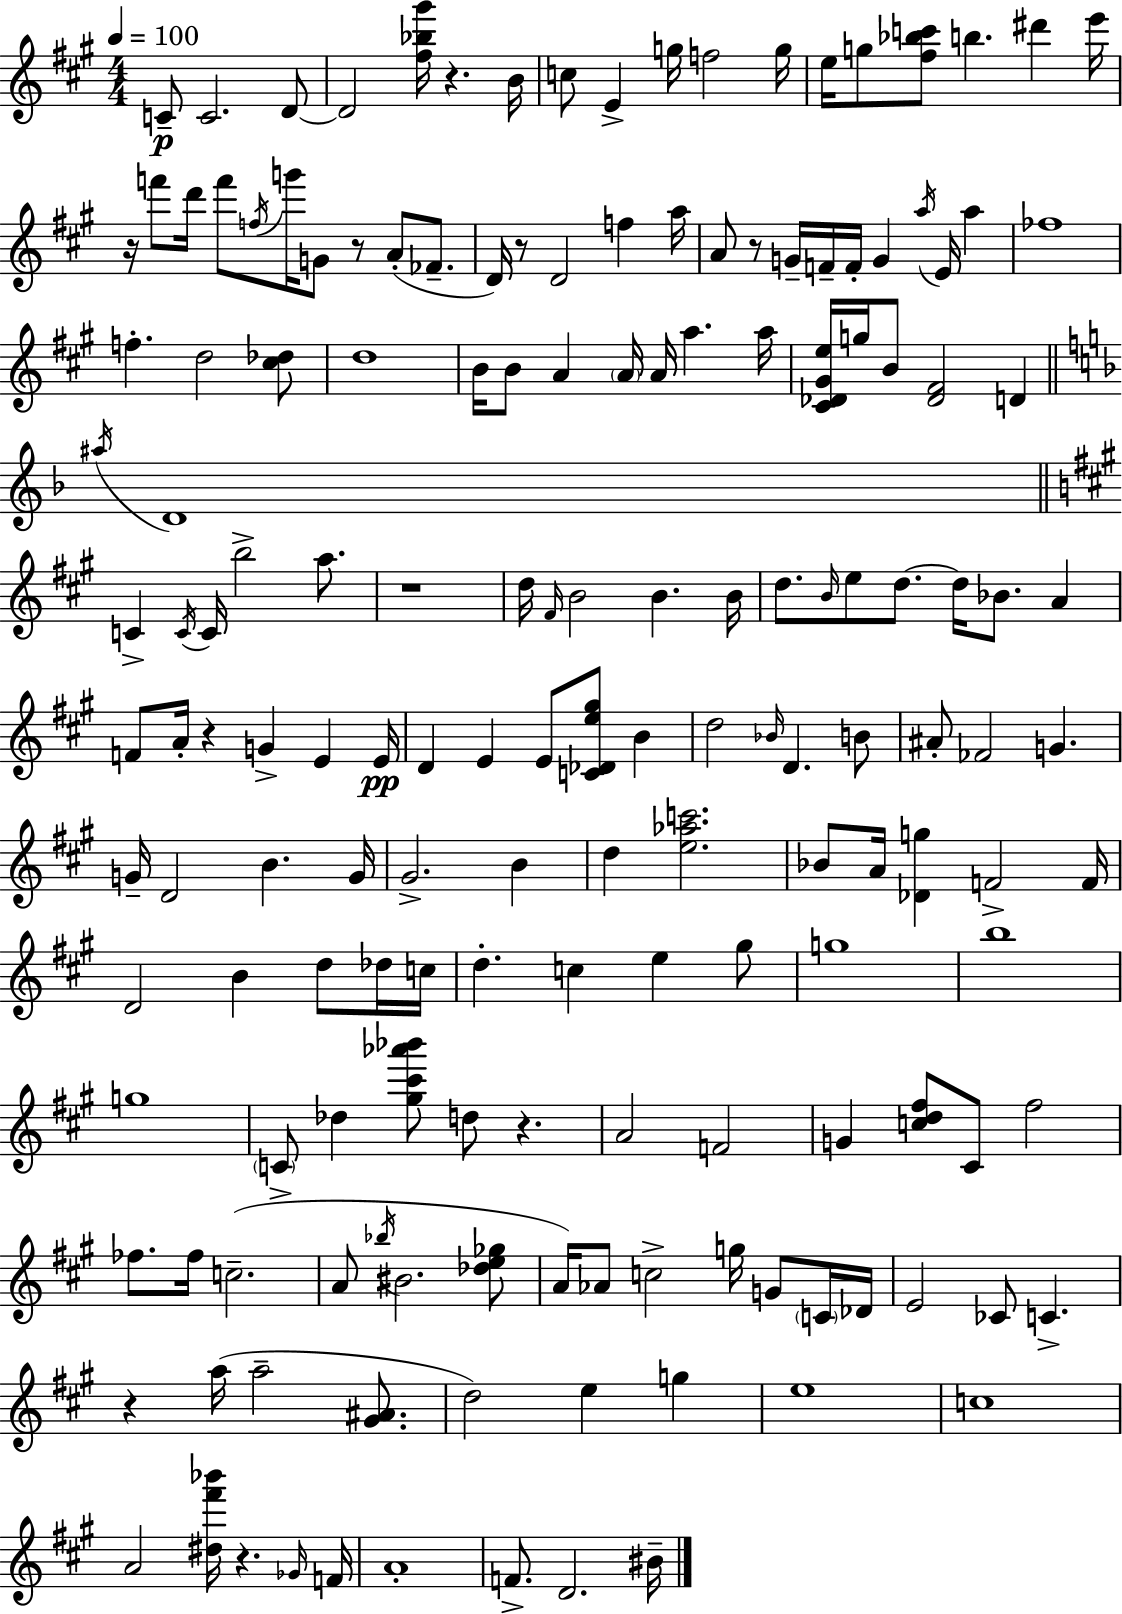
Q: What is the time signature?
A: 4/4